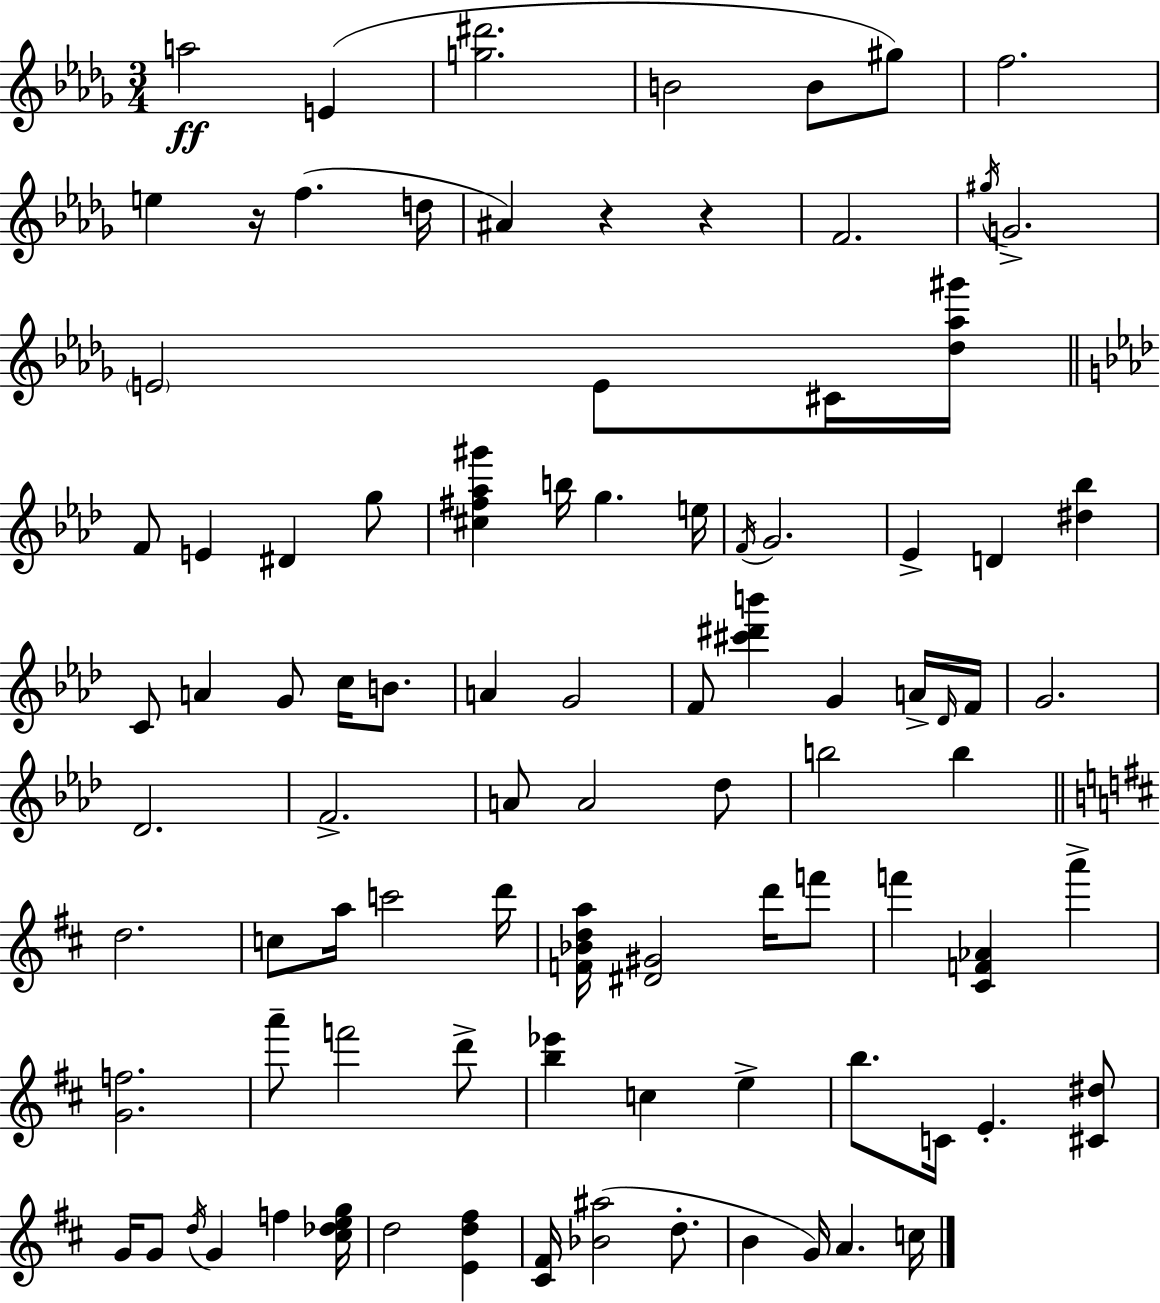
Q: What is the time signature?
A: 3/4